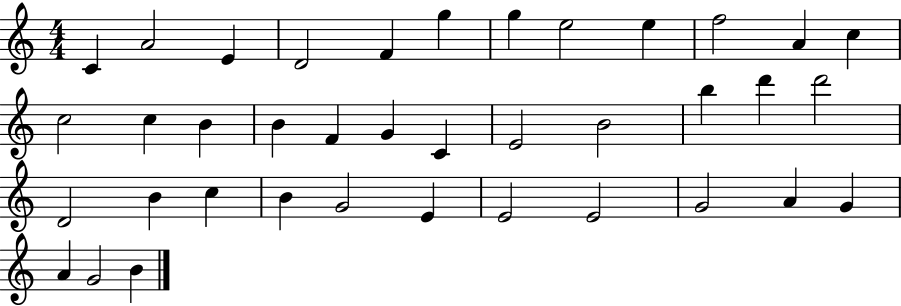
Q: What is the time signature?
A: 4/4